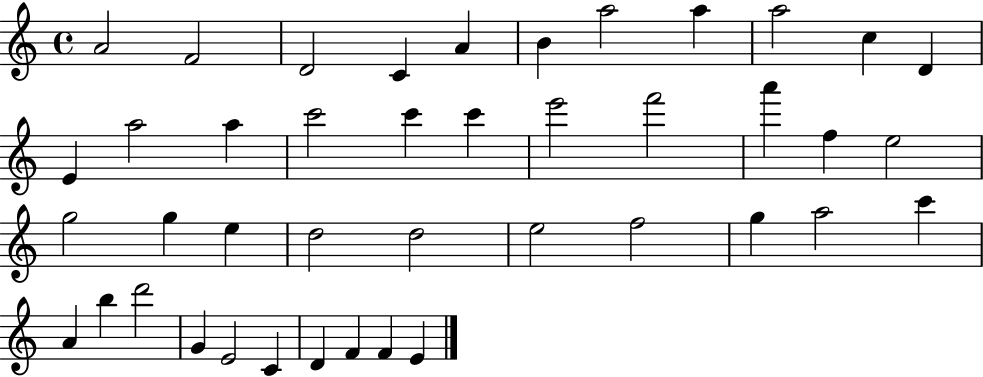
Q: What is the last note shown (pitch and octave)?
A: E4